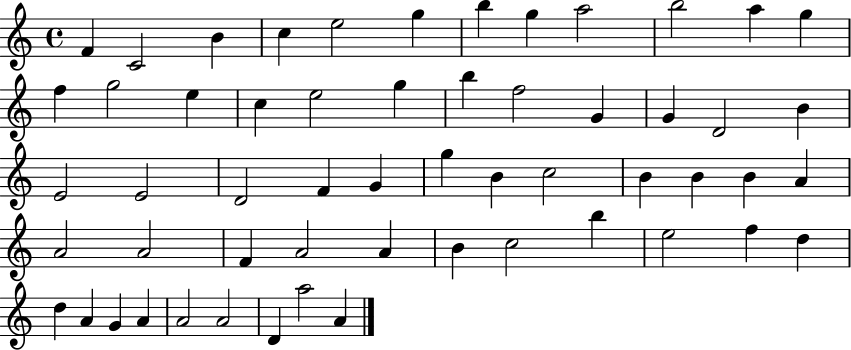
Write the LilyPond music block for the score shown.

{
  \clef treble
  \time 4/4
  \defaultTimeSignature
  \key c \major
  f'4 c'2 b'4 | c''4 e''2 g''4 | b''4 g''4 a''2 | b''2 a''4 g''4 | \break f''4 g''2 e''4 | c''4 e''2 g''4 | b''4 f''2 g'4 | g'4 d'2 b'4 | \break e'2 e'2 | d'2 f'4 g'4 | g''4 b'4 c''2 | b'4 b'4 b'4 a'4 | \break a'2 a'2 | f'4 a'2 a'4 | b'4 c''2 b''4 | e''2 f''4 d''4 | \break d''4 a'4 g'4 a'4 | a'2 a'2 | d'4 a''2 a'4 | \bar "|."
}